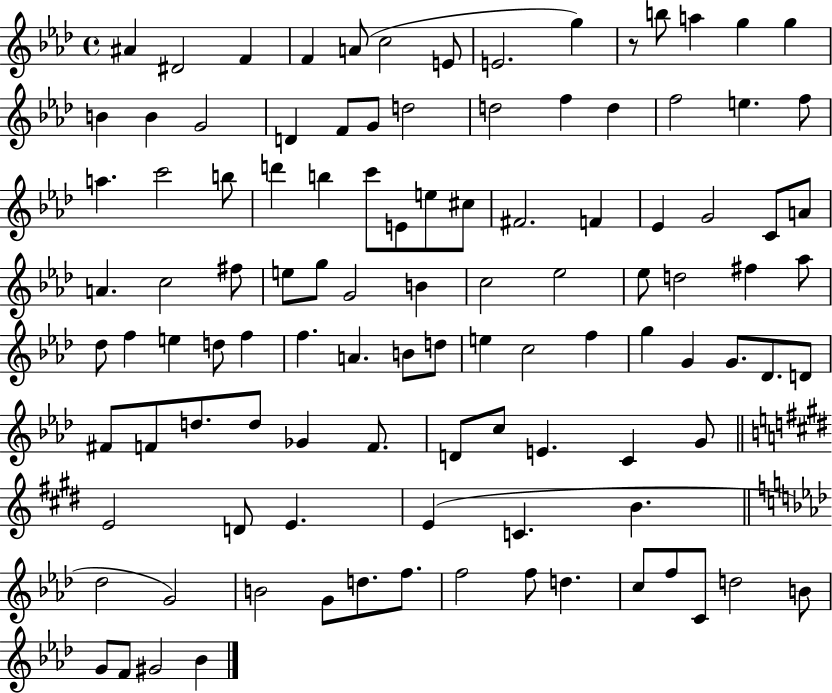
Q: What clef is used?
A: treble